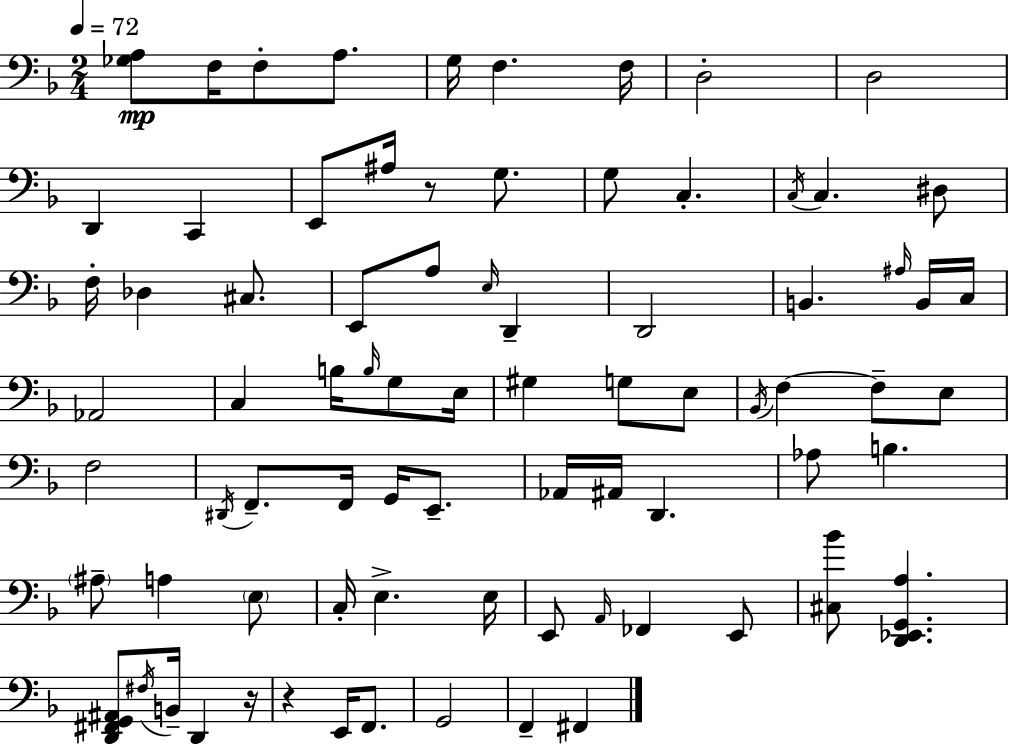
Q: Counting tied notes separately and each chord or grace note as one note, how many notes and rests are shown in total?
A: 79